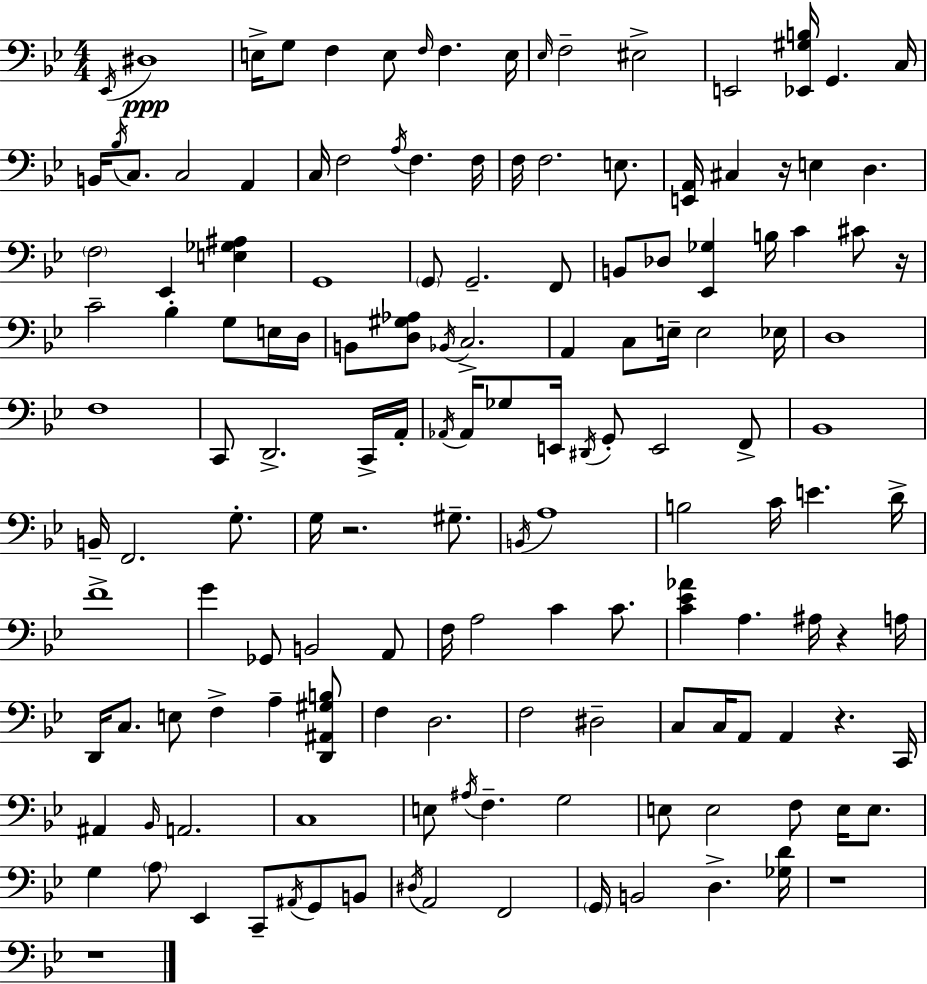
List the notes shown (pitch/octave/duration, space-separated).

{Eb2/s} D#3/w E3/s G3/e F3/q E3/e {F3/s} F3/q. E3/s {Eb3/s} F3/h E#3/h E2/h [Eb2,G#3,B3]/s G2/q. C3/s B2/s {Bb3/s} C3/e. C3/h A2/q C3/s F3/h {A3/s} F3/q. F3/s F3/s F3/h. E3/e. [E2,A2]/s C#3/q R/s E3/q D3/q. F3/h Eb2/q [E3,Gb3,A#3]/q G2/w G2/e G2/h. F2/e B2/e Db3/e [Eb2,Gb3]/q B3/s C4/q C#4/e R/s C4/h Bb3/q G3/e E3/s D3/s B2/e [D3,G#3,Ab3]/e {Bb2/s} C3/h. A2/q C3/e E3/s E3/h Eb3/s D3/w F3/w C2/e D2/h. C2/s A2/s {Ab2/s} Ab2/s Gb3/e E2/s {D#2/s} G2/e E2/h F2/e Bb2/w B2/s F2/h. G3/e. G3/s R/h. G#3/e. {B2/s} A3/w B3/h C4/s E4/q. D4/s F4/w G4/q Gb2/e B2/h A2/e F3/s A3/h C4/q C4/e. [C4,Eb4,Ab4]/q A3/q. A#3/s R/q A3/s D2/s C3/e. E3/e F3/q A3/q [D2,A#2,G#3,B3]/e F3/q D3/h. F3/h D#3/h C3/e C3/s A2/e A2/q R/q. C2/s A#2/q {Bb2/s} A2/h. C3/w E3/e {A#3/s} F3/q. G3/h E3/e E3/h F3/e E3/s E3/e. G3/q A3/e Eb2/q C2/e {A#2/s} G2/e B2/e {D#3/s} A2/h F2/h G2/s B2/h D3/q. [Gb3,D4]/s R/w R/w